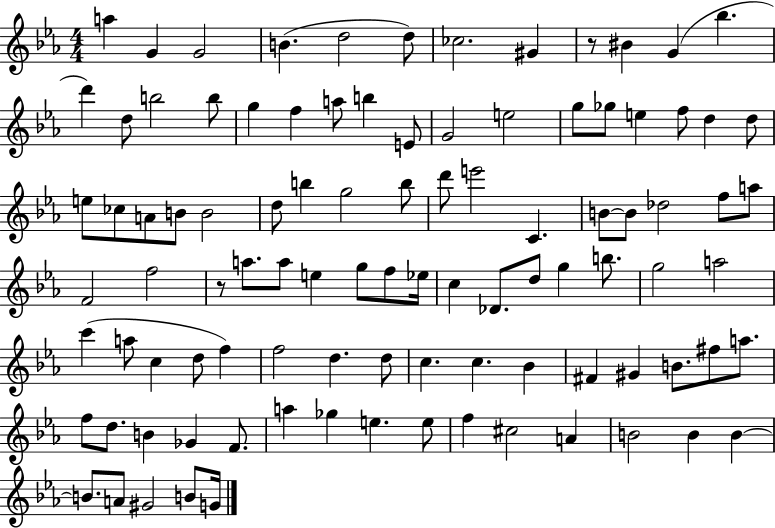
X:1
T:
M:4/4
L:1/8
K:Eb
=a2 G2 G4 | (=B3 d4 d) | _c6 ^G2 | z ^B2 (G2 _b3 |
d'2) d =b4 =b | g2 f2 =a =b2 =E | G4 =e4 | g _g =e2 f d2 d |
=e _c =A =B =B4 | d =b2 g4 =b | d' =e'4 C3 | =B- =B _d4 f =a |
F4 f4 | z =a3/2 =a =e2 g f _e/2 | c2 _D3/2 =d g2 =b3/2 | g4 =a4 |
(c'2 =a c2 d f2) | f4 d3 d | c3 c3 B2 | ^F2 ^G2 =B3/2 ^f =a3/2 |
f d3/2 =B2 _G2 F3/2 | =a2 _g2 =e3 =e | f2 ^c4 =A2 | =B4 =B2 =B2- |
=B3/2 =A ^G4 =B =G/2 |]